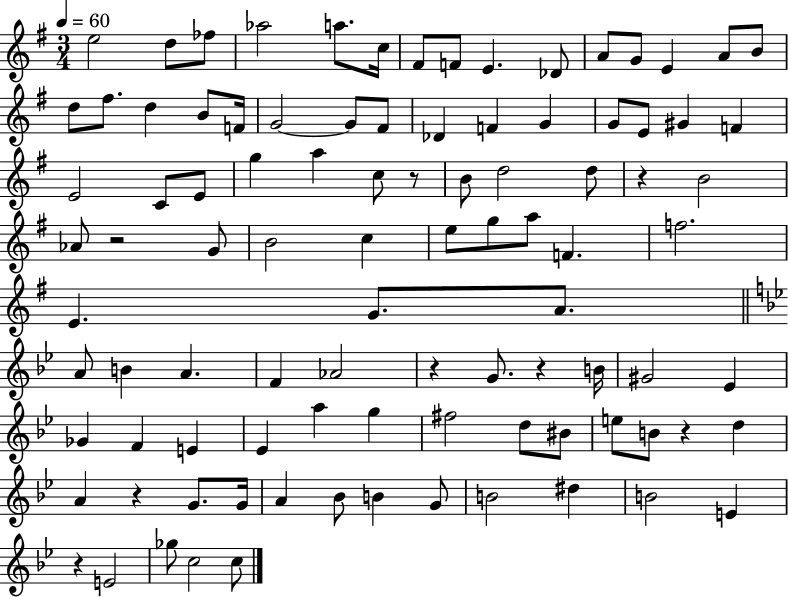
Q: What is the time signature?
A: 3/4